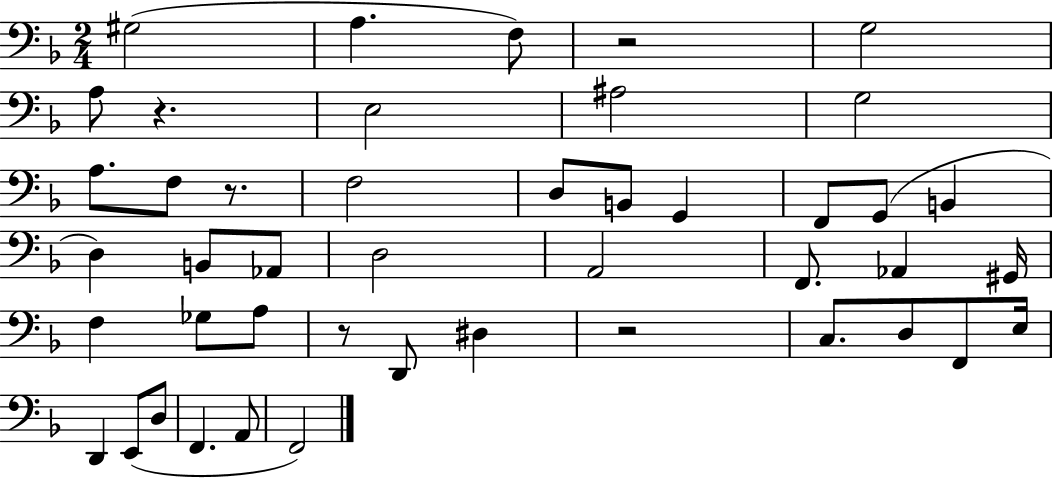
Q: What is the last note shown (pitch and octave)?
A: F2